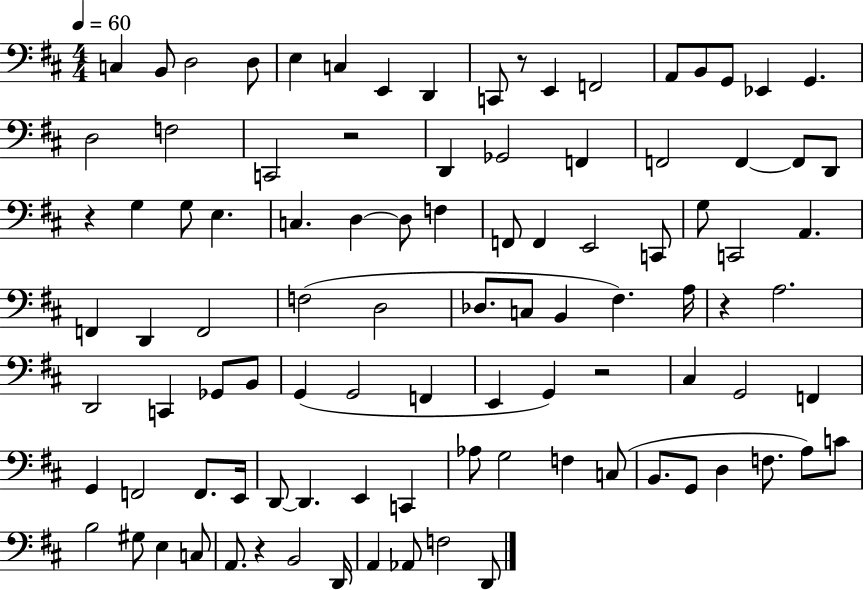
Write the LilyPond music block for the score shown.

{
  \clef bass
  \numericTimeSignature
  \time 4/4
  \key d \major
  \tempo 4 = 60
  c4 b,8 d2 d8 | e4 c4 e,4 d,4 | c,8 r8 e,4 f,2 | a,8 b,8 g,8 ees,4 g,4. | \break d2 f2 | c,2 r2 | d,4 ges,2 f,4 | f,2 f,4~ f,8 d,8 | \break r4 g4 g8 e4. | c4. d4~ d8 f4 | f,8 f,4 e,2 c,8 | g8 c,2 a,4. | \break f,4 d,4 f,2 | f2( d2 | des8. c8 b,4 fis4.) a16 | r4 a2. | \break d,2 c,4 ges,8 b,8 | g,4( g,2 f,4 | e,4 g,4) r2 | cis4 g,2 f,4 | \break g,4 f,2 f,8. e,16 | d,8~ d,4. e,4 c,4 | aes8 g2 f4 c8( | b,8. g,8 d4 f8. a8) c'8 | \break b2 gis8 e4 c8 | a,8. r4 b,2 d,16 | a,4 aes,8 f2 d,8 | \bar "|."
}